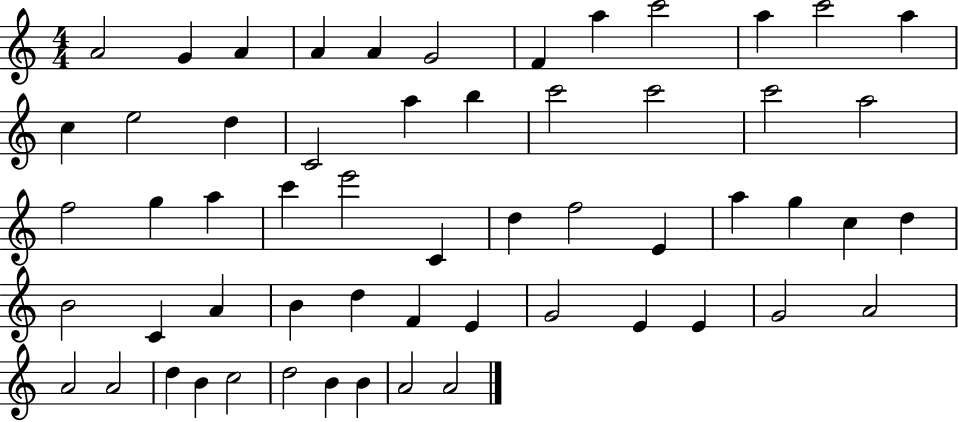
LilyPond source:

{
  \clef treble
  \numericTimeSignature
  \time 4/4
  \key c \major
  a'2 g'4 a'4 | a'4 a'4 g'2 | f'4 a''4 c'''2 | a''4 c'''2 a''4 | \break c''4 e''2 d''4 | c'2 a''4 b''4 | c'''2 c'''2 | c'''2 a''2 | \break f''2 g''4 a''4 | c'''4 e'''2 c'4 | d''4 f''2 e'4 | a''4 g''4 c''4 d''4 | \break b'2 c'4 a'4 | b'4 d''4 f'4 e'4 | g'2 e'4 e'4 | g'2 a'2 | \break a'2 a'2 | d''4 b'4 c''2 | d''2 b'4 b'4 | a'2 a'2 | \break \bar "|."
}